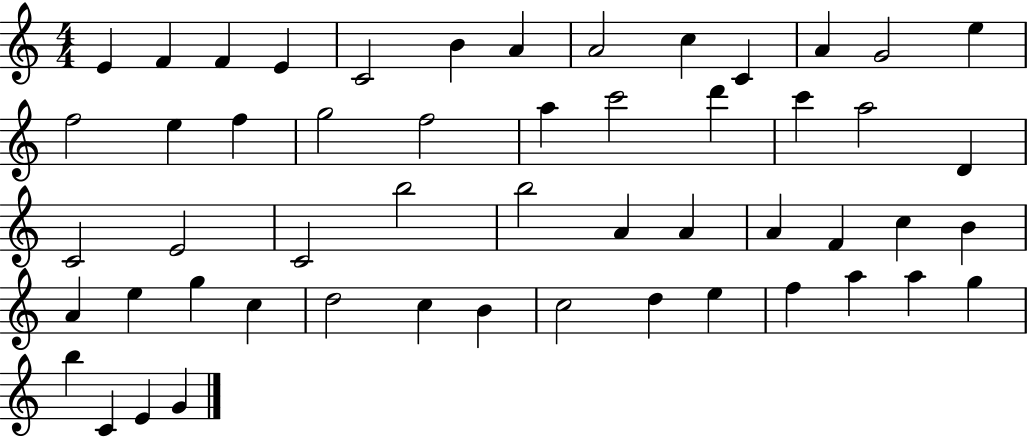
E4/q F4/q F4/q E4/q C4/h B4/q A4/q A4/h C5/q C4/q A4/q G4/h E5/q F5/h E5/q F5/q G5/h F5/h A5/q C6/h D6/q C6/q A5/h D4/q C4/h E4/h C4/h B5/h B5/h A4/q A4/q A4/q F4/q C5/q B4/q A4/q E5/q G5/q C5/q D5/h C5/q B4/q C5/h D5/q E5/q F5/q A5/q A5/q G5/q B5/q C4/q E4/q G4/q